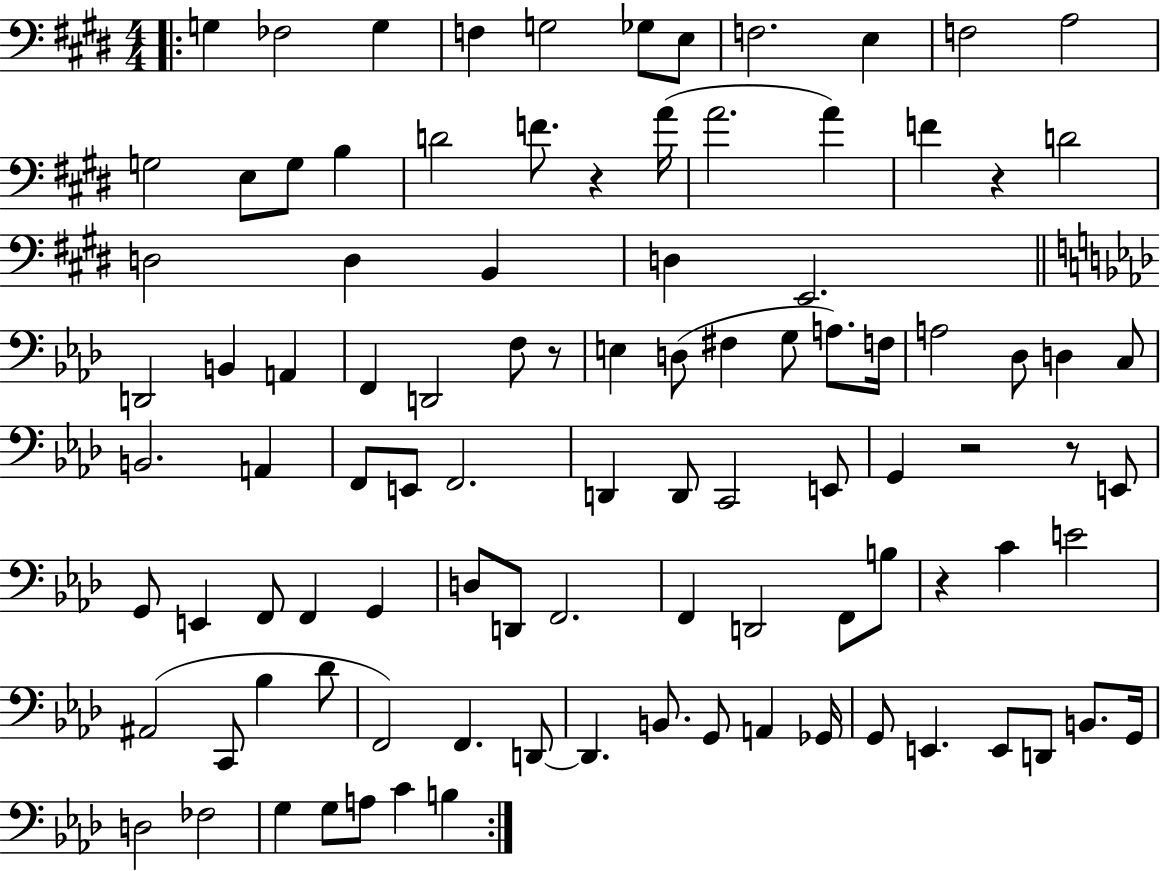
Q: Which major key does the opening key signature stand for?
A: E major